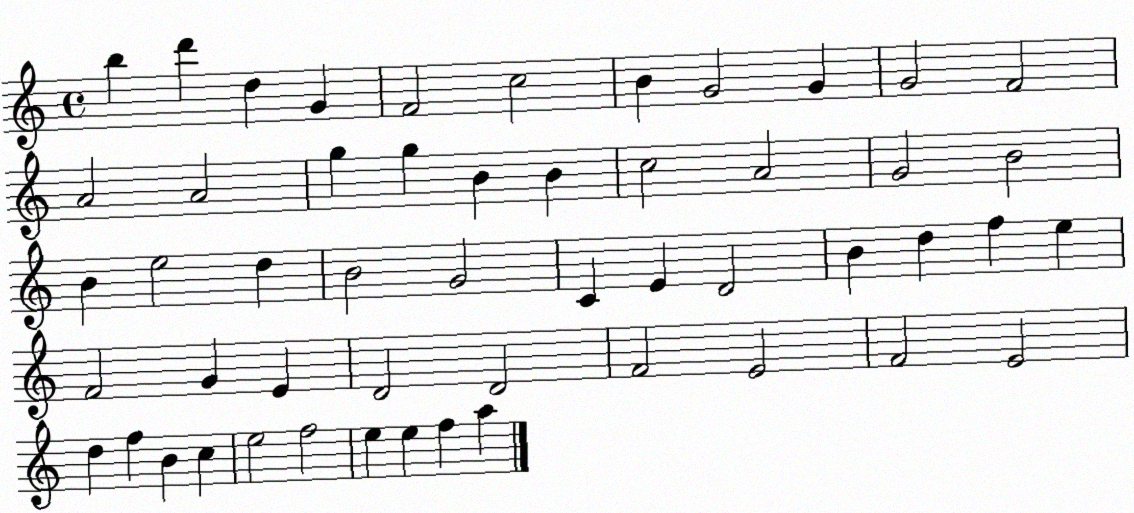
X:1
T:
M:C
L:1/8
K:C
b2 d'2 d2 G2 | F4 c4 | B2 G4 G2 | G4 F4 |
A4 A4 | g2 g2 B2 B2 | c4 A4 | G4 B4 |
B2 e4 d2 | B4 G4 | C2 E2 D4 | B2 d2 f2 e2 |
F4 G2 E2 | D4 D4 | F4 E4 | F4 E4 |
d2 f2 B2 c2 | e4 f4 | e2 e2 f2 a2 |]